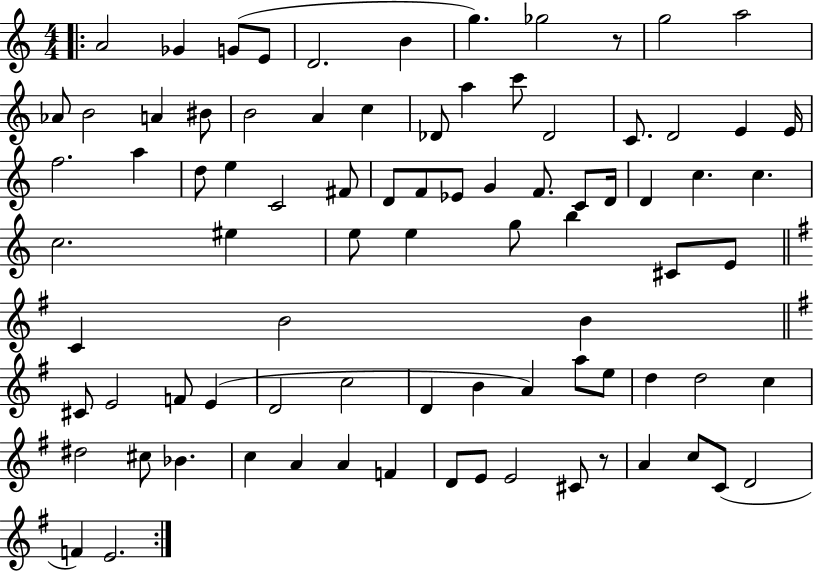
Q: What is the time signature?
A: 4/4